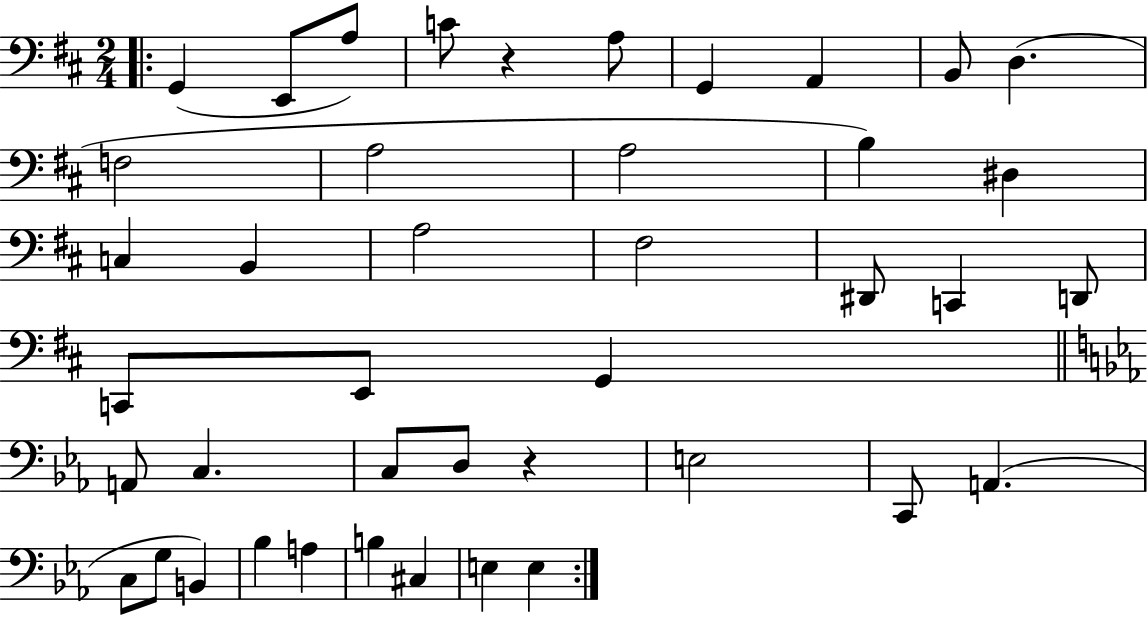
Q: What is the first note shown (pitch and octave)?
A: G2